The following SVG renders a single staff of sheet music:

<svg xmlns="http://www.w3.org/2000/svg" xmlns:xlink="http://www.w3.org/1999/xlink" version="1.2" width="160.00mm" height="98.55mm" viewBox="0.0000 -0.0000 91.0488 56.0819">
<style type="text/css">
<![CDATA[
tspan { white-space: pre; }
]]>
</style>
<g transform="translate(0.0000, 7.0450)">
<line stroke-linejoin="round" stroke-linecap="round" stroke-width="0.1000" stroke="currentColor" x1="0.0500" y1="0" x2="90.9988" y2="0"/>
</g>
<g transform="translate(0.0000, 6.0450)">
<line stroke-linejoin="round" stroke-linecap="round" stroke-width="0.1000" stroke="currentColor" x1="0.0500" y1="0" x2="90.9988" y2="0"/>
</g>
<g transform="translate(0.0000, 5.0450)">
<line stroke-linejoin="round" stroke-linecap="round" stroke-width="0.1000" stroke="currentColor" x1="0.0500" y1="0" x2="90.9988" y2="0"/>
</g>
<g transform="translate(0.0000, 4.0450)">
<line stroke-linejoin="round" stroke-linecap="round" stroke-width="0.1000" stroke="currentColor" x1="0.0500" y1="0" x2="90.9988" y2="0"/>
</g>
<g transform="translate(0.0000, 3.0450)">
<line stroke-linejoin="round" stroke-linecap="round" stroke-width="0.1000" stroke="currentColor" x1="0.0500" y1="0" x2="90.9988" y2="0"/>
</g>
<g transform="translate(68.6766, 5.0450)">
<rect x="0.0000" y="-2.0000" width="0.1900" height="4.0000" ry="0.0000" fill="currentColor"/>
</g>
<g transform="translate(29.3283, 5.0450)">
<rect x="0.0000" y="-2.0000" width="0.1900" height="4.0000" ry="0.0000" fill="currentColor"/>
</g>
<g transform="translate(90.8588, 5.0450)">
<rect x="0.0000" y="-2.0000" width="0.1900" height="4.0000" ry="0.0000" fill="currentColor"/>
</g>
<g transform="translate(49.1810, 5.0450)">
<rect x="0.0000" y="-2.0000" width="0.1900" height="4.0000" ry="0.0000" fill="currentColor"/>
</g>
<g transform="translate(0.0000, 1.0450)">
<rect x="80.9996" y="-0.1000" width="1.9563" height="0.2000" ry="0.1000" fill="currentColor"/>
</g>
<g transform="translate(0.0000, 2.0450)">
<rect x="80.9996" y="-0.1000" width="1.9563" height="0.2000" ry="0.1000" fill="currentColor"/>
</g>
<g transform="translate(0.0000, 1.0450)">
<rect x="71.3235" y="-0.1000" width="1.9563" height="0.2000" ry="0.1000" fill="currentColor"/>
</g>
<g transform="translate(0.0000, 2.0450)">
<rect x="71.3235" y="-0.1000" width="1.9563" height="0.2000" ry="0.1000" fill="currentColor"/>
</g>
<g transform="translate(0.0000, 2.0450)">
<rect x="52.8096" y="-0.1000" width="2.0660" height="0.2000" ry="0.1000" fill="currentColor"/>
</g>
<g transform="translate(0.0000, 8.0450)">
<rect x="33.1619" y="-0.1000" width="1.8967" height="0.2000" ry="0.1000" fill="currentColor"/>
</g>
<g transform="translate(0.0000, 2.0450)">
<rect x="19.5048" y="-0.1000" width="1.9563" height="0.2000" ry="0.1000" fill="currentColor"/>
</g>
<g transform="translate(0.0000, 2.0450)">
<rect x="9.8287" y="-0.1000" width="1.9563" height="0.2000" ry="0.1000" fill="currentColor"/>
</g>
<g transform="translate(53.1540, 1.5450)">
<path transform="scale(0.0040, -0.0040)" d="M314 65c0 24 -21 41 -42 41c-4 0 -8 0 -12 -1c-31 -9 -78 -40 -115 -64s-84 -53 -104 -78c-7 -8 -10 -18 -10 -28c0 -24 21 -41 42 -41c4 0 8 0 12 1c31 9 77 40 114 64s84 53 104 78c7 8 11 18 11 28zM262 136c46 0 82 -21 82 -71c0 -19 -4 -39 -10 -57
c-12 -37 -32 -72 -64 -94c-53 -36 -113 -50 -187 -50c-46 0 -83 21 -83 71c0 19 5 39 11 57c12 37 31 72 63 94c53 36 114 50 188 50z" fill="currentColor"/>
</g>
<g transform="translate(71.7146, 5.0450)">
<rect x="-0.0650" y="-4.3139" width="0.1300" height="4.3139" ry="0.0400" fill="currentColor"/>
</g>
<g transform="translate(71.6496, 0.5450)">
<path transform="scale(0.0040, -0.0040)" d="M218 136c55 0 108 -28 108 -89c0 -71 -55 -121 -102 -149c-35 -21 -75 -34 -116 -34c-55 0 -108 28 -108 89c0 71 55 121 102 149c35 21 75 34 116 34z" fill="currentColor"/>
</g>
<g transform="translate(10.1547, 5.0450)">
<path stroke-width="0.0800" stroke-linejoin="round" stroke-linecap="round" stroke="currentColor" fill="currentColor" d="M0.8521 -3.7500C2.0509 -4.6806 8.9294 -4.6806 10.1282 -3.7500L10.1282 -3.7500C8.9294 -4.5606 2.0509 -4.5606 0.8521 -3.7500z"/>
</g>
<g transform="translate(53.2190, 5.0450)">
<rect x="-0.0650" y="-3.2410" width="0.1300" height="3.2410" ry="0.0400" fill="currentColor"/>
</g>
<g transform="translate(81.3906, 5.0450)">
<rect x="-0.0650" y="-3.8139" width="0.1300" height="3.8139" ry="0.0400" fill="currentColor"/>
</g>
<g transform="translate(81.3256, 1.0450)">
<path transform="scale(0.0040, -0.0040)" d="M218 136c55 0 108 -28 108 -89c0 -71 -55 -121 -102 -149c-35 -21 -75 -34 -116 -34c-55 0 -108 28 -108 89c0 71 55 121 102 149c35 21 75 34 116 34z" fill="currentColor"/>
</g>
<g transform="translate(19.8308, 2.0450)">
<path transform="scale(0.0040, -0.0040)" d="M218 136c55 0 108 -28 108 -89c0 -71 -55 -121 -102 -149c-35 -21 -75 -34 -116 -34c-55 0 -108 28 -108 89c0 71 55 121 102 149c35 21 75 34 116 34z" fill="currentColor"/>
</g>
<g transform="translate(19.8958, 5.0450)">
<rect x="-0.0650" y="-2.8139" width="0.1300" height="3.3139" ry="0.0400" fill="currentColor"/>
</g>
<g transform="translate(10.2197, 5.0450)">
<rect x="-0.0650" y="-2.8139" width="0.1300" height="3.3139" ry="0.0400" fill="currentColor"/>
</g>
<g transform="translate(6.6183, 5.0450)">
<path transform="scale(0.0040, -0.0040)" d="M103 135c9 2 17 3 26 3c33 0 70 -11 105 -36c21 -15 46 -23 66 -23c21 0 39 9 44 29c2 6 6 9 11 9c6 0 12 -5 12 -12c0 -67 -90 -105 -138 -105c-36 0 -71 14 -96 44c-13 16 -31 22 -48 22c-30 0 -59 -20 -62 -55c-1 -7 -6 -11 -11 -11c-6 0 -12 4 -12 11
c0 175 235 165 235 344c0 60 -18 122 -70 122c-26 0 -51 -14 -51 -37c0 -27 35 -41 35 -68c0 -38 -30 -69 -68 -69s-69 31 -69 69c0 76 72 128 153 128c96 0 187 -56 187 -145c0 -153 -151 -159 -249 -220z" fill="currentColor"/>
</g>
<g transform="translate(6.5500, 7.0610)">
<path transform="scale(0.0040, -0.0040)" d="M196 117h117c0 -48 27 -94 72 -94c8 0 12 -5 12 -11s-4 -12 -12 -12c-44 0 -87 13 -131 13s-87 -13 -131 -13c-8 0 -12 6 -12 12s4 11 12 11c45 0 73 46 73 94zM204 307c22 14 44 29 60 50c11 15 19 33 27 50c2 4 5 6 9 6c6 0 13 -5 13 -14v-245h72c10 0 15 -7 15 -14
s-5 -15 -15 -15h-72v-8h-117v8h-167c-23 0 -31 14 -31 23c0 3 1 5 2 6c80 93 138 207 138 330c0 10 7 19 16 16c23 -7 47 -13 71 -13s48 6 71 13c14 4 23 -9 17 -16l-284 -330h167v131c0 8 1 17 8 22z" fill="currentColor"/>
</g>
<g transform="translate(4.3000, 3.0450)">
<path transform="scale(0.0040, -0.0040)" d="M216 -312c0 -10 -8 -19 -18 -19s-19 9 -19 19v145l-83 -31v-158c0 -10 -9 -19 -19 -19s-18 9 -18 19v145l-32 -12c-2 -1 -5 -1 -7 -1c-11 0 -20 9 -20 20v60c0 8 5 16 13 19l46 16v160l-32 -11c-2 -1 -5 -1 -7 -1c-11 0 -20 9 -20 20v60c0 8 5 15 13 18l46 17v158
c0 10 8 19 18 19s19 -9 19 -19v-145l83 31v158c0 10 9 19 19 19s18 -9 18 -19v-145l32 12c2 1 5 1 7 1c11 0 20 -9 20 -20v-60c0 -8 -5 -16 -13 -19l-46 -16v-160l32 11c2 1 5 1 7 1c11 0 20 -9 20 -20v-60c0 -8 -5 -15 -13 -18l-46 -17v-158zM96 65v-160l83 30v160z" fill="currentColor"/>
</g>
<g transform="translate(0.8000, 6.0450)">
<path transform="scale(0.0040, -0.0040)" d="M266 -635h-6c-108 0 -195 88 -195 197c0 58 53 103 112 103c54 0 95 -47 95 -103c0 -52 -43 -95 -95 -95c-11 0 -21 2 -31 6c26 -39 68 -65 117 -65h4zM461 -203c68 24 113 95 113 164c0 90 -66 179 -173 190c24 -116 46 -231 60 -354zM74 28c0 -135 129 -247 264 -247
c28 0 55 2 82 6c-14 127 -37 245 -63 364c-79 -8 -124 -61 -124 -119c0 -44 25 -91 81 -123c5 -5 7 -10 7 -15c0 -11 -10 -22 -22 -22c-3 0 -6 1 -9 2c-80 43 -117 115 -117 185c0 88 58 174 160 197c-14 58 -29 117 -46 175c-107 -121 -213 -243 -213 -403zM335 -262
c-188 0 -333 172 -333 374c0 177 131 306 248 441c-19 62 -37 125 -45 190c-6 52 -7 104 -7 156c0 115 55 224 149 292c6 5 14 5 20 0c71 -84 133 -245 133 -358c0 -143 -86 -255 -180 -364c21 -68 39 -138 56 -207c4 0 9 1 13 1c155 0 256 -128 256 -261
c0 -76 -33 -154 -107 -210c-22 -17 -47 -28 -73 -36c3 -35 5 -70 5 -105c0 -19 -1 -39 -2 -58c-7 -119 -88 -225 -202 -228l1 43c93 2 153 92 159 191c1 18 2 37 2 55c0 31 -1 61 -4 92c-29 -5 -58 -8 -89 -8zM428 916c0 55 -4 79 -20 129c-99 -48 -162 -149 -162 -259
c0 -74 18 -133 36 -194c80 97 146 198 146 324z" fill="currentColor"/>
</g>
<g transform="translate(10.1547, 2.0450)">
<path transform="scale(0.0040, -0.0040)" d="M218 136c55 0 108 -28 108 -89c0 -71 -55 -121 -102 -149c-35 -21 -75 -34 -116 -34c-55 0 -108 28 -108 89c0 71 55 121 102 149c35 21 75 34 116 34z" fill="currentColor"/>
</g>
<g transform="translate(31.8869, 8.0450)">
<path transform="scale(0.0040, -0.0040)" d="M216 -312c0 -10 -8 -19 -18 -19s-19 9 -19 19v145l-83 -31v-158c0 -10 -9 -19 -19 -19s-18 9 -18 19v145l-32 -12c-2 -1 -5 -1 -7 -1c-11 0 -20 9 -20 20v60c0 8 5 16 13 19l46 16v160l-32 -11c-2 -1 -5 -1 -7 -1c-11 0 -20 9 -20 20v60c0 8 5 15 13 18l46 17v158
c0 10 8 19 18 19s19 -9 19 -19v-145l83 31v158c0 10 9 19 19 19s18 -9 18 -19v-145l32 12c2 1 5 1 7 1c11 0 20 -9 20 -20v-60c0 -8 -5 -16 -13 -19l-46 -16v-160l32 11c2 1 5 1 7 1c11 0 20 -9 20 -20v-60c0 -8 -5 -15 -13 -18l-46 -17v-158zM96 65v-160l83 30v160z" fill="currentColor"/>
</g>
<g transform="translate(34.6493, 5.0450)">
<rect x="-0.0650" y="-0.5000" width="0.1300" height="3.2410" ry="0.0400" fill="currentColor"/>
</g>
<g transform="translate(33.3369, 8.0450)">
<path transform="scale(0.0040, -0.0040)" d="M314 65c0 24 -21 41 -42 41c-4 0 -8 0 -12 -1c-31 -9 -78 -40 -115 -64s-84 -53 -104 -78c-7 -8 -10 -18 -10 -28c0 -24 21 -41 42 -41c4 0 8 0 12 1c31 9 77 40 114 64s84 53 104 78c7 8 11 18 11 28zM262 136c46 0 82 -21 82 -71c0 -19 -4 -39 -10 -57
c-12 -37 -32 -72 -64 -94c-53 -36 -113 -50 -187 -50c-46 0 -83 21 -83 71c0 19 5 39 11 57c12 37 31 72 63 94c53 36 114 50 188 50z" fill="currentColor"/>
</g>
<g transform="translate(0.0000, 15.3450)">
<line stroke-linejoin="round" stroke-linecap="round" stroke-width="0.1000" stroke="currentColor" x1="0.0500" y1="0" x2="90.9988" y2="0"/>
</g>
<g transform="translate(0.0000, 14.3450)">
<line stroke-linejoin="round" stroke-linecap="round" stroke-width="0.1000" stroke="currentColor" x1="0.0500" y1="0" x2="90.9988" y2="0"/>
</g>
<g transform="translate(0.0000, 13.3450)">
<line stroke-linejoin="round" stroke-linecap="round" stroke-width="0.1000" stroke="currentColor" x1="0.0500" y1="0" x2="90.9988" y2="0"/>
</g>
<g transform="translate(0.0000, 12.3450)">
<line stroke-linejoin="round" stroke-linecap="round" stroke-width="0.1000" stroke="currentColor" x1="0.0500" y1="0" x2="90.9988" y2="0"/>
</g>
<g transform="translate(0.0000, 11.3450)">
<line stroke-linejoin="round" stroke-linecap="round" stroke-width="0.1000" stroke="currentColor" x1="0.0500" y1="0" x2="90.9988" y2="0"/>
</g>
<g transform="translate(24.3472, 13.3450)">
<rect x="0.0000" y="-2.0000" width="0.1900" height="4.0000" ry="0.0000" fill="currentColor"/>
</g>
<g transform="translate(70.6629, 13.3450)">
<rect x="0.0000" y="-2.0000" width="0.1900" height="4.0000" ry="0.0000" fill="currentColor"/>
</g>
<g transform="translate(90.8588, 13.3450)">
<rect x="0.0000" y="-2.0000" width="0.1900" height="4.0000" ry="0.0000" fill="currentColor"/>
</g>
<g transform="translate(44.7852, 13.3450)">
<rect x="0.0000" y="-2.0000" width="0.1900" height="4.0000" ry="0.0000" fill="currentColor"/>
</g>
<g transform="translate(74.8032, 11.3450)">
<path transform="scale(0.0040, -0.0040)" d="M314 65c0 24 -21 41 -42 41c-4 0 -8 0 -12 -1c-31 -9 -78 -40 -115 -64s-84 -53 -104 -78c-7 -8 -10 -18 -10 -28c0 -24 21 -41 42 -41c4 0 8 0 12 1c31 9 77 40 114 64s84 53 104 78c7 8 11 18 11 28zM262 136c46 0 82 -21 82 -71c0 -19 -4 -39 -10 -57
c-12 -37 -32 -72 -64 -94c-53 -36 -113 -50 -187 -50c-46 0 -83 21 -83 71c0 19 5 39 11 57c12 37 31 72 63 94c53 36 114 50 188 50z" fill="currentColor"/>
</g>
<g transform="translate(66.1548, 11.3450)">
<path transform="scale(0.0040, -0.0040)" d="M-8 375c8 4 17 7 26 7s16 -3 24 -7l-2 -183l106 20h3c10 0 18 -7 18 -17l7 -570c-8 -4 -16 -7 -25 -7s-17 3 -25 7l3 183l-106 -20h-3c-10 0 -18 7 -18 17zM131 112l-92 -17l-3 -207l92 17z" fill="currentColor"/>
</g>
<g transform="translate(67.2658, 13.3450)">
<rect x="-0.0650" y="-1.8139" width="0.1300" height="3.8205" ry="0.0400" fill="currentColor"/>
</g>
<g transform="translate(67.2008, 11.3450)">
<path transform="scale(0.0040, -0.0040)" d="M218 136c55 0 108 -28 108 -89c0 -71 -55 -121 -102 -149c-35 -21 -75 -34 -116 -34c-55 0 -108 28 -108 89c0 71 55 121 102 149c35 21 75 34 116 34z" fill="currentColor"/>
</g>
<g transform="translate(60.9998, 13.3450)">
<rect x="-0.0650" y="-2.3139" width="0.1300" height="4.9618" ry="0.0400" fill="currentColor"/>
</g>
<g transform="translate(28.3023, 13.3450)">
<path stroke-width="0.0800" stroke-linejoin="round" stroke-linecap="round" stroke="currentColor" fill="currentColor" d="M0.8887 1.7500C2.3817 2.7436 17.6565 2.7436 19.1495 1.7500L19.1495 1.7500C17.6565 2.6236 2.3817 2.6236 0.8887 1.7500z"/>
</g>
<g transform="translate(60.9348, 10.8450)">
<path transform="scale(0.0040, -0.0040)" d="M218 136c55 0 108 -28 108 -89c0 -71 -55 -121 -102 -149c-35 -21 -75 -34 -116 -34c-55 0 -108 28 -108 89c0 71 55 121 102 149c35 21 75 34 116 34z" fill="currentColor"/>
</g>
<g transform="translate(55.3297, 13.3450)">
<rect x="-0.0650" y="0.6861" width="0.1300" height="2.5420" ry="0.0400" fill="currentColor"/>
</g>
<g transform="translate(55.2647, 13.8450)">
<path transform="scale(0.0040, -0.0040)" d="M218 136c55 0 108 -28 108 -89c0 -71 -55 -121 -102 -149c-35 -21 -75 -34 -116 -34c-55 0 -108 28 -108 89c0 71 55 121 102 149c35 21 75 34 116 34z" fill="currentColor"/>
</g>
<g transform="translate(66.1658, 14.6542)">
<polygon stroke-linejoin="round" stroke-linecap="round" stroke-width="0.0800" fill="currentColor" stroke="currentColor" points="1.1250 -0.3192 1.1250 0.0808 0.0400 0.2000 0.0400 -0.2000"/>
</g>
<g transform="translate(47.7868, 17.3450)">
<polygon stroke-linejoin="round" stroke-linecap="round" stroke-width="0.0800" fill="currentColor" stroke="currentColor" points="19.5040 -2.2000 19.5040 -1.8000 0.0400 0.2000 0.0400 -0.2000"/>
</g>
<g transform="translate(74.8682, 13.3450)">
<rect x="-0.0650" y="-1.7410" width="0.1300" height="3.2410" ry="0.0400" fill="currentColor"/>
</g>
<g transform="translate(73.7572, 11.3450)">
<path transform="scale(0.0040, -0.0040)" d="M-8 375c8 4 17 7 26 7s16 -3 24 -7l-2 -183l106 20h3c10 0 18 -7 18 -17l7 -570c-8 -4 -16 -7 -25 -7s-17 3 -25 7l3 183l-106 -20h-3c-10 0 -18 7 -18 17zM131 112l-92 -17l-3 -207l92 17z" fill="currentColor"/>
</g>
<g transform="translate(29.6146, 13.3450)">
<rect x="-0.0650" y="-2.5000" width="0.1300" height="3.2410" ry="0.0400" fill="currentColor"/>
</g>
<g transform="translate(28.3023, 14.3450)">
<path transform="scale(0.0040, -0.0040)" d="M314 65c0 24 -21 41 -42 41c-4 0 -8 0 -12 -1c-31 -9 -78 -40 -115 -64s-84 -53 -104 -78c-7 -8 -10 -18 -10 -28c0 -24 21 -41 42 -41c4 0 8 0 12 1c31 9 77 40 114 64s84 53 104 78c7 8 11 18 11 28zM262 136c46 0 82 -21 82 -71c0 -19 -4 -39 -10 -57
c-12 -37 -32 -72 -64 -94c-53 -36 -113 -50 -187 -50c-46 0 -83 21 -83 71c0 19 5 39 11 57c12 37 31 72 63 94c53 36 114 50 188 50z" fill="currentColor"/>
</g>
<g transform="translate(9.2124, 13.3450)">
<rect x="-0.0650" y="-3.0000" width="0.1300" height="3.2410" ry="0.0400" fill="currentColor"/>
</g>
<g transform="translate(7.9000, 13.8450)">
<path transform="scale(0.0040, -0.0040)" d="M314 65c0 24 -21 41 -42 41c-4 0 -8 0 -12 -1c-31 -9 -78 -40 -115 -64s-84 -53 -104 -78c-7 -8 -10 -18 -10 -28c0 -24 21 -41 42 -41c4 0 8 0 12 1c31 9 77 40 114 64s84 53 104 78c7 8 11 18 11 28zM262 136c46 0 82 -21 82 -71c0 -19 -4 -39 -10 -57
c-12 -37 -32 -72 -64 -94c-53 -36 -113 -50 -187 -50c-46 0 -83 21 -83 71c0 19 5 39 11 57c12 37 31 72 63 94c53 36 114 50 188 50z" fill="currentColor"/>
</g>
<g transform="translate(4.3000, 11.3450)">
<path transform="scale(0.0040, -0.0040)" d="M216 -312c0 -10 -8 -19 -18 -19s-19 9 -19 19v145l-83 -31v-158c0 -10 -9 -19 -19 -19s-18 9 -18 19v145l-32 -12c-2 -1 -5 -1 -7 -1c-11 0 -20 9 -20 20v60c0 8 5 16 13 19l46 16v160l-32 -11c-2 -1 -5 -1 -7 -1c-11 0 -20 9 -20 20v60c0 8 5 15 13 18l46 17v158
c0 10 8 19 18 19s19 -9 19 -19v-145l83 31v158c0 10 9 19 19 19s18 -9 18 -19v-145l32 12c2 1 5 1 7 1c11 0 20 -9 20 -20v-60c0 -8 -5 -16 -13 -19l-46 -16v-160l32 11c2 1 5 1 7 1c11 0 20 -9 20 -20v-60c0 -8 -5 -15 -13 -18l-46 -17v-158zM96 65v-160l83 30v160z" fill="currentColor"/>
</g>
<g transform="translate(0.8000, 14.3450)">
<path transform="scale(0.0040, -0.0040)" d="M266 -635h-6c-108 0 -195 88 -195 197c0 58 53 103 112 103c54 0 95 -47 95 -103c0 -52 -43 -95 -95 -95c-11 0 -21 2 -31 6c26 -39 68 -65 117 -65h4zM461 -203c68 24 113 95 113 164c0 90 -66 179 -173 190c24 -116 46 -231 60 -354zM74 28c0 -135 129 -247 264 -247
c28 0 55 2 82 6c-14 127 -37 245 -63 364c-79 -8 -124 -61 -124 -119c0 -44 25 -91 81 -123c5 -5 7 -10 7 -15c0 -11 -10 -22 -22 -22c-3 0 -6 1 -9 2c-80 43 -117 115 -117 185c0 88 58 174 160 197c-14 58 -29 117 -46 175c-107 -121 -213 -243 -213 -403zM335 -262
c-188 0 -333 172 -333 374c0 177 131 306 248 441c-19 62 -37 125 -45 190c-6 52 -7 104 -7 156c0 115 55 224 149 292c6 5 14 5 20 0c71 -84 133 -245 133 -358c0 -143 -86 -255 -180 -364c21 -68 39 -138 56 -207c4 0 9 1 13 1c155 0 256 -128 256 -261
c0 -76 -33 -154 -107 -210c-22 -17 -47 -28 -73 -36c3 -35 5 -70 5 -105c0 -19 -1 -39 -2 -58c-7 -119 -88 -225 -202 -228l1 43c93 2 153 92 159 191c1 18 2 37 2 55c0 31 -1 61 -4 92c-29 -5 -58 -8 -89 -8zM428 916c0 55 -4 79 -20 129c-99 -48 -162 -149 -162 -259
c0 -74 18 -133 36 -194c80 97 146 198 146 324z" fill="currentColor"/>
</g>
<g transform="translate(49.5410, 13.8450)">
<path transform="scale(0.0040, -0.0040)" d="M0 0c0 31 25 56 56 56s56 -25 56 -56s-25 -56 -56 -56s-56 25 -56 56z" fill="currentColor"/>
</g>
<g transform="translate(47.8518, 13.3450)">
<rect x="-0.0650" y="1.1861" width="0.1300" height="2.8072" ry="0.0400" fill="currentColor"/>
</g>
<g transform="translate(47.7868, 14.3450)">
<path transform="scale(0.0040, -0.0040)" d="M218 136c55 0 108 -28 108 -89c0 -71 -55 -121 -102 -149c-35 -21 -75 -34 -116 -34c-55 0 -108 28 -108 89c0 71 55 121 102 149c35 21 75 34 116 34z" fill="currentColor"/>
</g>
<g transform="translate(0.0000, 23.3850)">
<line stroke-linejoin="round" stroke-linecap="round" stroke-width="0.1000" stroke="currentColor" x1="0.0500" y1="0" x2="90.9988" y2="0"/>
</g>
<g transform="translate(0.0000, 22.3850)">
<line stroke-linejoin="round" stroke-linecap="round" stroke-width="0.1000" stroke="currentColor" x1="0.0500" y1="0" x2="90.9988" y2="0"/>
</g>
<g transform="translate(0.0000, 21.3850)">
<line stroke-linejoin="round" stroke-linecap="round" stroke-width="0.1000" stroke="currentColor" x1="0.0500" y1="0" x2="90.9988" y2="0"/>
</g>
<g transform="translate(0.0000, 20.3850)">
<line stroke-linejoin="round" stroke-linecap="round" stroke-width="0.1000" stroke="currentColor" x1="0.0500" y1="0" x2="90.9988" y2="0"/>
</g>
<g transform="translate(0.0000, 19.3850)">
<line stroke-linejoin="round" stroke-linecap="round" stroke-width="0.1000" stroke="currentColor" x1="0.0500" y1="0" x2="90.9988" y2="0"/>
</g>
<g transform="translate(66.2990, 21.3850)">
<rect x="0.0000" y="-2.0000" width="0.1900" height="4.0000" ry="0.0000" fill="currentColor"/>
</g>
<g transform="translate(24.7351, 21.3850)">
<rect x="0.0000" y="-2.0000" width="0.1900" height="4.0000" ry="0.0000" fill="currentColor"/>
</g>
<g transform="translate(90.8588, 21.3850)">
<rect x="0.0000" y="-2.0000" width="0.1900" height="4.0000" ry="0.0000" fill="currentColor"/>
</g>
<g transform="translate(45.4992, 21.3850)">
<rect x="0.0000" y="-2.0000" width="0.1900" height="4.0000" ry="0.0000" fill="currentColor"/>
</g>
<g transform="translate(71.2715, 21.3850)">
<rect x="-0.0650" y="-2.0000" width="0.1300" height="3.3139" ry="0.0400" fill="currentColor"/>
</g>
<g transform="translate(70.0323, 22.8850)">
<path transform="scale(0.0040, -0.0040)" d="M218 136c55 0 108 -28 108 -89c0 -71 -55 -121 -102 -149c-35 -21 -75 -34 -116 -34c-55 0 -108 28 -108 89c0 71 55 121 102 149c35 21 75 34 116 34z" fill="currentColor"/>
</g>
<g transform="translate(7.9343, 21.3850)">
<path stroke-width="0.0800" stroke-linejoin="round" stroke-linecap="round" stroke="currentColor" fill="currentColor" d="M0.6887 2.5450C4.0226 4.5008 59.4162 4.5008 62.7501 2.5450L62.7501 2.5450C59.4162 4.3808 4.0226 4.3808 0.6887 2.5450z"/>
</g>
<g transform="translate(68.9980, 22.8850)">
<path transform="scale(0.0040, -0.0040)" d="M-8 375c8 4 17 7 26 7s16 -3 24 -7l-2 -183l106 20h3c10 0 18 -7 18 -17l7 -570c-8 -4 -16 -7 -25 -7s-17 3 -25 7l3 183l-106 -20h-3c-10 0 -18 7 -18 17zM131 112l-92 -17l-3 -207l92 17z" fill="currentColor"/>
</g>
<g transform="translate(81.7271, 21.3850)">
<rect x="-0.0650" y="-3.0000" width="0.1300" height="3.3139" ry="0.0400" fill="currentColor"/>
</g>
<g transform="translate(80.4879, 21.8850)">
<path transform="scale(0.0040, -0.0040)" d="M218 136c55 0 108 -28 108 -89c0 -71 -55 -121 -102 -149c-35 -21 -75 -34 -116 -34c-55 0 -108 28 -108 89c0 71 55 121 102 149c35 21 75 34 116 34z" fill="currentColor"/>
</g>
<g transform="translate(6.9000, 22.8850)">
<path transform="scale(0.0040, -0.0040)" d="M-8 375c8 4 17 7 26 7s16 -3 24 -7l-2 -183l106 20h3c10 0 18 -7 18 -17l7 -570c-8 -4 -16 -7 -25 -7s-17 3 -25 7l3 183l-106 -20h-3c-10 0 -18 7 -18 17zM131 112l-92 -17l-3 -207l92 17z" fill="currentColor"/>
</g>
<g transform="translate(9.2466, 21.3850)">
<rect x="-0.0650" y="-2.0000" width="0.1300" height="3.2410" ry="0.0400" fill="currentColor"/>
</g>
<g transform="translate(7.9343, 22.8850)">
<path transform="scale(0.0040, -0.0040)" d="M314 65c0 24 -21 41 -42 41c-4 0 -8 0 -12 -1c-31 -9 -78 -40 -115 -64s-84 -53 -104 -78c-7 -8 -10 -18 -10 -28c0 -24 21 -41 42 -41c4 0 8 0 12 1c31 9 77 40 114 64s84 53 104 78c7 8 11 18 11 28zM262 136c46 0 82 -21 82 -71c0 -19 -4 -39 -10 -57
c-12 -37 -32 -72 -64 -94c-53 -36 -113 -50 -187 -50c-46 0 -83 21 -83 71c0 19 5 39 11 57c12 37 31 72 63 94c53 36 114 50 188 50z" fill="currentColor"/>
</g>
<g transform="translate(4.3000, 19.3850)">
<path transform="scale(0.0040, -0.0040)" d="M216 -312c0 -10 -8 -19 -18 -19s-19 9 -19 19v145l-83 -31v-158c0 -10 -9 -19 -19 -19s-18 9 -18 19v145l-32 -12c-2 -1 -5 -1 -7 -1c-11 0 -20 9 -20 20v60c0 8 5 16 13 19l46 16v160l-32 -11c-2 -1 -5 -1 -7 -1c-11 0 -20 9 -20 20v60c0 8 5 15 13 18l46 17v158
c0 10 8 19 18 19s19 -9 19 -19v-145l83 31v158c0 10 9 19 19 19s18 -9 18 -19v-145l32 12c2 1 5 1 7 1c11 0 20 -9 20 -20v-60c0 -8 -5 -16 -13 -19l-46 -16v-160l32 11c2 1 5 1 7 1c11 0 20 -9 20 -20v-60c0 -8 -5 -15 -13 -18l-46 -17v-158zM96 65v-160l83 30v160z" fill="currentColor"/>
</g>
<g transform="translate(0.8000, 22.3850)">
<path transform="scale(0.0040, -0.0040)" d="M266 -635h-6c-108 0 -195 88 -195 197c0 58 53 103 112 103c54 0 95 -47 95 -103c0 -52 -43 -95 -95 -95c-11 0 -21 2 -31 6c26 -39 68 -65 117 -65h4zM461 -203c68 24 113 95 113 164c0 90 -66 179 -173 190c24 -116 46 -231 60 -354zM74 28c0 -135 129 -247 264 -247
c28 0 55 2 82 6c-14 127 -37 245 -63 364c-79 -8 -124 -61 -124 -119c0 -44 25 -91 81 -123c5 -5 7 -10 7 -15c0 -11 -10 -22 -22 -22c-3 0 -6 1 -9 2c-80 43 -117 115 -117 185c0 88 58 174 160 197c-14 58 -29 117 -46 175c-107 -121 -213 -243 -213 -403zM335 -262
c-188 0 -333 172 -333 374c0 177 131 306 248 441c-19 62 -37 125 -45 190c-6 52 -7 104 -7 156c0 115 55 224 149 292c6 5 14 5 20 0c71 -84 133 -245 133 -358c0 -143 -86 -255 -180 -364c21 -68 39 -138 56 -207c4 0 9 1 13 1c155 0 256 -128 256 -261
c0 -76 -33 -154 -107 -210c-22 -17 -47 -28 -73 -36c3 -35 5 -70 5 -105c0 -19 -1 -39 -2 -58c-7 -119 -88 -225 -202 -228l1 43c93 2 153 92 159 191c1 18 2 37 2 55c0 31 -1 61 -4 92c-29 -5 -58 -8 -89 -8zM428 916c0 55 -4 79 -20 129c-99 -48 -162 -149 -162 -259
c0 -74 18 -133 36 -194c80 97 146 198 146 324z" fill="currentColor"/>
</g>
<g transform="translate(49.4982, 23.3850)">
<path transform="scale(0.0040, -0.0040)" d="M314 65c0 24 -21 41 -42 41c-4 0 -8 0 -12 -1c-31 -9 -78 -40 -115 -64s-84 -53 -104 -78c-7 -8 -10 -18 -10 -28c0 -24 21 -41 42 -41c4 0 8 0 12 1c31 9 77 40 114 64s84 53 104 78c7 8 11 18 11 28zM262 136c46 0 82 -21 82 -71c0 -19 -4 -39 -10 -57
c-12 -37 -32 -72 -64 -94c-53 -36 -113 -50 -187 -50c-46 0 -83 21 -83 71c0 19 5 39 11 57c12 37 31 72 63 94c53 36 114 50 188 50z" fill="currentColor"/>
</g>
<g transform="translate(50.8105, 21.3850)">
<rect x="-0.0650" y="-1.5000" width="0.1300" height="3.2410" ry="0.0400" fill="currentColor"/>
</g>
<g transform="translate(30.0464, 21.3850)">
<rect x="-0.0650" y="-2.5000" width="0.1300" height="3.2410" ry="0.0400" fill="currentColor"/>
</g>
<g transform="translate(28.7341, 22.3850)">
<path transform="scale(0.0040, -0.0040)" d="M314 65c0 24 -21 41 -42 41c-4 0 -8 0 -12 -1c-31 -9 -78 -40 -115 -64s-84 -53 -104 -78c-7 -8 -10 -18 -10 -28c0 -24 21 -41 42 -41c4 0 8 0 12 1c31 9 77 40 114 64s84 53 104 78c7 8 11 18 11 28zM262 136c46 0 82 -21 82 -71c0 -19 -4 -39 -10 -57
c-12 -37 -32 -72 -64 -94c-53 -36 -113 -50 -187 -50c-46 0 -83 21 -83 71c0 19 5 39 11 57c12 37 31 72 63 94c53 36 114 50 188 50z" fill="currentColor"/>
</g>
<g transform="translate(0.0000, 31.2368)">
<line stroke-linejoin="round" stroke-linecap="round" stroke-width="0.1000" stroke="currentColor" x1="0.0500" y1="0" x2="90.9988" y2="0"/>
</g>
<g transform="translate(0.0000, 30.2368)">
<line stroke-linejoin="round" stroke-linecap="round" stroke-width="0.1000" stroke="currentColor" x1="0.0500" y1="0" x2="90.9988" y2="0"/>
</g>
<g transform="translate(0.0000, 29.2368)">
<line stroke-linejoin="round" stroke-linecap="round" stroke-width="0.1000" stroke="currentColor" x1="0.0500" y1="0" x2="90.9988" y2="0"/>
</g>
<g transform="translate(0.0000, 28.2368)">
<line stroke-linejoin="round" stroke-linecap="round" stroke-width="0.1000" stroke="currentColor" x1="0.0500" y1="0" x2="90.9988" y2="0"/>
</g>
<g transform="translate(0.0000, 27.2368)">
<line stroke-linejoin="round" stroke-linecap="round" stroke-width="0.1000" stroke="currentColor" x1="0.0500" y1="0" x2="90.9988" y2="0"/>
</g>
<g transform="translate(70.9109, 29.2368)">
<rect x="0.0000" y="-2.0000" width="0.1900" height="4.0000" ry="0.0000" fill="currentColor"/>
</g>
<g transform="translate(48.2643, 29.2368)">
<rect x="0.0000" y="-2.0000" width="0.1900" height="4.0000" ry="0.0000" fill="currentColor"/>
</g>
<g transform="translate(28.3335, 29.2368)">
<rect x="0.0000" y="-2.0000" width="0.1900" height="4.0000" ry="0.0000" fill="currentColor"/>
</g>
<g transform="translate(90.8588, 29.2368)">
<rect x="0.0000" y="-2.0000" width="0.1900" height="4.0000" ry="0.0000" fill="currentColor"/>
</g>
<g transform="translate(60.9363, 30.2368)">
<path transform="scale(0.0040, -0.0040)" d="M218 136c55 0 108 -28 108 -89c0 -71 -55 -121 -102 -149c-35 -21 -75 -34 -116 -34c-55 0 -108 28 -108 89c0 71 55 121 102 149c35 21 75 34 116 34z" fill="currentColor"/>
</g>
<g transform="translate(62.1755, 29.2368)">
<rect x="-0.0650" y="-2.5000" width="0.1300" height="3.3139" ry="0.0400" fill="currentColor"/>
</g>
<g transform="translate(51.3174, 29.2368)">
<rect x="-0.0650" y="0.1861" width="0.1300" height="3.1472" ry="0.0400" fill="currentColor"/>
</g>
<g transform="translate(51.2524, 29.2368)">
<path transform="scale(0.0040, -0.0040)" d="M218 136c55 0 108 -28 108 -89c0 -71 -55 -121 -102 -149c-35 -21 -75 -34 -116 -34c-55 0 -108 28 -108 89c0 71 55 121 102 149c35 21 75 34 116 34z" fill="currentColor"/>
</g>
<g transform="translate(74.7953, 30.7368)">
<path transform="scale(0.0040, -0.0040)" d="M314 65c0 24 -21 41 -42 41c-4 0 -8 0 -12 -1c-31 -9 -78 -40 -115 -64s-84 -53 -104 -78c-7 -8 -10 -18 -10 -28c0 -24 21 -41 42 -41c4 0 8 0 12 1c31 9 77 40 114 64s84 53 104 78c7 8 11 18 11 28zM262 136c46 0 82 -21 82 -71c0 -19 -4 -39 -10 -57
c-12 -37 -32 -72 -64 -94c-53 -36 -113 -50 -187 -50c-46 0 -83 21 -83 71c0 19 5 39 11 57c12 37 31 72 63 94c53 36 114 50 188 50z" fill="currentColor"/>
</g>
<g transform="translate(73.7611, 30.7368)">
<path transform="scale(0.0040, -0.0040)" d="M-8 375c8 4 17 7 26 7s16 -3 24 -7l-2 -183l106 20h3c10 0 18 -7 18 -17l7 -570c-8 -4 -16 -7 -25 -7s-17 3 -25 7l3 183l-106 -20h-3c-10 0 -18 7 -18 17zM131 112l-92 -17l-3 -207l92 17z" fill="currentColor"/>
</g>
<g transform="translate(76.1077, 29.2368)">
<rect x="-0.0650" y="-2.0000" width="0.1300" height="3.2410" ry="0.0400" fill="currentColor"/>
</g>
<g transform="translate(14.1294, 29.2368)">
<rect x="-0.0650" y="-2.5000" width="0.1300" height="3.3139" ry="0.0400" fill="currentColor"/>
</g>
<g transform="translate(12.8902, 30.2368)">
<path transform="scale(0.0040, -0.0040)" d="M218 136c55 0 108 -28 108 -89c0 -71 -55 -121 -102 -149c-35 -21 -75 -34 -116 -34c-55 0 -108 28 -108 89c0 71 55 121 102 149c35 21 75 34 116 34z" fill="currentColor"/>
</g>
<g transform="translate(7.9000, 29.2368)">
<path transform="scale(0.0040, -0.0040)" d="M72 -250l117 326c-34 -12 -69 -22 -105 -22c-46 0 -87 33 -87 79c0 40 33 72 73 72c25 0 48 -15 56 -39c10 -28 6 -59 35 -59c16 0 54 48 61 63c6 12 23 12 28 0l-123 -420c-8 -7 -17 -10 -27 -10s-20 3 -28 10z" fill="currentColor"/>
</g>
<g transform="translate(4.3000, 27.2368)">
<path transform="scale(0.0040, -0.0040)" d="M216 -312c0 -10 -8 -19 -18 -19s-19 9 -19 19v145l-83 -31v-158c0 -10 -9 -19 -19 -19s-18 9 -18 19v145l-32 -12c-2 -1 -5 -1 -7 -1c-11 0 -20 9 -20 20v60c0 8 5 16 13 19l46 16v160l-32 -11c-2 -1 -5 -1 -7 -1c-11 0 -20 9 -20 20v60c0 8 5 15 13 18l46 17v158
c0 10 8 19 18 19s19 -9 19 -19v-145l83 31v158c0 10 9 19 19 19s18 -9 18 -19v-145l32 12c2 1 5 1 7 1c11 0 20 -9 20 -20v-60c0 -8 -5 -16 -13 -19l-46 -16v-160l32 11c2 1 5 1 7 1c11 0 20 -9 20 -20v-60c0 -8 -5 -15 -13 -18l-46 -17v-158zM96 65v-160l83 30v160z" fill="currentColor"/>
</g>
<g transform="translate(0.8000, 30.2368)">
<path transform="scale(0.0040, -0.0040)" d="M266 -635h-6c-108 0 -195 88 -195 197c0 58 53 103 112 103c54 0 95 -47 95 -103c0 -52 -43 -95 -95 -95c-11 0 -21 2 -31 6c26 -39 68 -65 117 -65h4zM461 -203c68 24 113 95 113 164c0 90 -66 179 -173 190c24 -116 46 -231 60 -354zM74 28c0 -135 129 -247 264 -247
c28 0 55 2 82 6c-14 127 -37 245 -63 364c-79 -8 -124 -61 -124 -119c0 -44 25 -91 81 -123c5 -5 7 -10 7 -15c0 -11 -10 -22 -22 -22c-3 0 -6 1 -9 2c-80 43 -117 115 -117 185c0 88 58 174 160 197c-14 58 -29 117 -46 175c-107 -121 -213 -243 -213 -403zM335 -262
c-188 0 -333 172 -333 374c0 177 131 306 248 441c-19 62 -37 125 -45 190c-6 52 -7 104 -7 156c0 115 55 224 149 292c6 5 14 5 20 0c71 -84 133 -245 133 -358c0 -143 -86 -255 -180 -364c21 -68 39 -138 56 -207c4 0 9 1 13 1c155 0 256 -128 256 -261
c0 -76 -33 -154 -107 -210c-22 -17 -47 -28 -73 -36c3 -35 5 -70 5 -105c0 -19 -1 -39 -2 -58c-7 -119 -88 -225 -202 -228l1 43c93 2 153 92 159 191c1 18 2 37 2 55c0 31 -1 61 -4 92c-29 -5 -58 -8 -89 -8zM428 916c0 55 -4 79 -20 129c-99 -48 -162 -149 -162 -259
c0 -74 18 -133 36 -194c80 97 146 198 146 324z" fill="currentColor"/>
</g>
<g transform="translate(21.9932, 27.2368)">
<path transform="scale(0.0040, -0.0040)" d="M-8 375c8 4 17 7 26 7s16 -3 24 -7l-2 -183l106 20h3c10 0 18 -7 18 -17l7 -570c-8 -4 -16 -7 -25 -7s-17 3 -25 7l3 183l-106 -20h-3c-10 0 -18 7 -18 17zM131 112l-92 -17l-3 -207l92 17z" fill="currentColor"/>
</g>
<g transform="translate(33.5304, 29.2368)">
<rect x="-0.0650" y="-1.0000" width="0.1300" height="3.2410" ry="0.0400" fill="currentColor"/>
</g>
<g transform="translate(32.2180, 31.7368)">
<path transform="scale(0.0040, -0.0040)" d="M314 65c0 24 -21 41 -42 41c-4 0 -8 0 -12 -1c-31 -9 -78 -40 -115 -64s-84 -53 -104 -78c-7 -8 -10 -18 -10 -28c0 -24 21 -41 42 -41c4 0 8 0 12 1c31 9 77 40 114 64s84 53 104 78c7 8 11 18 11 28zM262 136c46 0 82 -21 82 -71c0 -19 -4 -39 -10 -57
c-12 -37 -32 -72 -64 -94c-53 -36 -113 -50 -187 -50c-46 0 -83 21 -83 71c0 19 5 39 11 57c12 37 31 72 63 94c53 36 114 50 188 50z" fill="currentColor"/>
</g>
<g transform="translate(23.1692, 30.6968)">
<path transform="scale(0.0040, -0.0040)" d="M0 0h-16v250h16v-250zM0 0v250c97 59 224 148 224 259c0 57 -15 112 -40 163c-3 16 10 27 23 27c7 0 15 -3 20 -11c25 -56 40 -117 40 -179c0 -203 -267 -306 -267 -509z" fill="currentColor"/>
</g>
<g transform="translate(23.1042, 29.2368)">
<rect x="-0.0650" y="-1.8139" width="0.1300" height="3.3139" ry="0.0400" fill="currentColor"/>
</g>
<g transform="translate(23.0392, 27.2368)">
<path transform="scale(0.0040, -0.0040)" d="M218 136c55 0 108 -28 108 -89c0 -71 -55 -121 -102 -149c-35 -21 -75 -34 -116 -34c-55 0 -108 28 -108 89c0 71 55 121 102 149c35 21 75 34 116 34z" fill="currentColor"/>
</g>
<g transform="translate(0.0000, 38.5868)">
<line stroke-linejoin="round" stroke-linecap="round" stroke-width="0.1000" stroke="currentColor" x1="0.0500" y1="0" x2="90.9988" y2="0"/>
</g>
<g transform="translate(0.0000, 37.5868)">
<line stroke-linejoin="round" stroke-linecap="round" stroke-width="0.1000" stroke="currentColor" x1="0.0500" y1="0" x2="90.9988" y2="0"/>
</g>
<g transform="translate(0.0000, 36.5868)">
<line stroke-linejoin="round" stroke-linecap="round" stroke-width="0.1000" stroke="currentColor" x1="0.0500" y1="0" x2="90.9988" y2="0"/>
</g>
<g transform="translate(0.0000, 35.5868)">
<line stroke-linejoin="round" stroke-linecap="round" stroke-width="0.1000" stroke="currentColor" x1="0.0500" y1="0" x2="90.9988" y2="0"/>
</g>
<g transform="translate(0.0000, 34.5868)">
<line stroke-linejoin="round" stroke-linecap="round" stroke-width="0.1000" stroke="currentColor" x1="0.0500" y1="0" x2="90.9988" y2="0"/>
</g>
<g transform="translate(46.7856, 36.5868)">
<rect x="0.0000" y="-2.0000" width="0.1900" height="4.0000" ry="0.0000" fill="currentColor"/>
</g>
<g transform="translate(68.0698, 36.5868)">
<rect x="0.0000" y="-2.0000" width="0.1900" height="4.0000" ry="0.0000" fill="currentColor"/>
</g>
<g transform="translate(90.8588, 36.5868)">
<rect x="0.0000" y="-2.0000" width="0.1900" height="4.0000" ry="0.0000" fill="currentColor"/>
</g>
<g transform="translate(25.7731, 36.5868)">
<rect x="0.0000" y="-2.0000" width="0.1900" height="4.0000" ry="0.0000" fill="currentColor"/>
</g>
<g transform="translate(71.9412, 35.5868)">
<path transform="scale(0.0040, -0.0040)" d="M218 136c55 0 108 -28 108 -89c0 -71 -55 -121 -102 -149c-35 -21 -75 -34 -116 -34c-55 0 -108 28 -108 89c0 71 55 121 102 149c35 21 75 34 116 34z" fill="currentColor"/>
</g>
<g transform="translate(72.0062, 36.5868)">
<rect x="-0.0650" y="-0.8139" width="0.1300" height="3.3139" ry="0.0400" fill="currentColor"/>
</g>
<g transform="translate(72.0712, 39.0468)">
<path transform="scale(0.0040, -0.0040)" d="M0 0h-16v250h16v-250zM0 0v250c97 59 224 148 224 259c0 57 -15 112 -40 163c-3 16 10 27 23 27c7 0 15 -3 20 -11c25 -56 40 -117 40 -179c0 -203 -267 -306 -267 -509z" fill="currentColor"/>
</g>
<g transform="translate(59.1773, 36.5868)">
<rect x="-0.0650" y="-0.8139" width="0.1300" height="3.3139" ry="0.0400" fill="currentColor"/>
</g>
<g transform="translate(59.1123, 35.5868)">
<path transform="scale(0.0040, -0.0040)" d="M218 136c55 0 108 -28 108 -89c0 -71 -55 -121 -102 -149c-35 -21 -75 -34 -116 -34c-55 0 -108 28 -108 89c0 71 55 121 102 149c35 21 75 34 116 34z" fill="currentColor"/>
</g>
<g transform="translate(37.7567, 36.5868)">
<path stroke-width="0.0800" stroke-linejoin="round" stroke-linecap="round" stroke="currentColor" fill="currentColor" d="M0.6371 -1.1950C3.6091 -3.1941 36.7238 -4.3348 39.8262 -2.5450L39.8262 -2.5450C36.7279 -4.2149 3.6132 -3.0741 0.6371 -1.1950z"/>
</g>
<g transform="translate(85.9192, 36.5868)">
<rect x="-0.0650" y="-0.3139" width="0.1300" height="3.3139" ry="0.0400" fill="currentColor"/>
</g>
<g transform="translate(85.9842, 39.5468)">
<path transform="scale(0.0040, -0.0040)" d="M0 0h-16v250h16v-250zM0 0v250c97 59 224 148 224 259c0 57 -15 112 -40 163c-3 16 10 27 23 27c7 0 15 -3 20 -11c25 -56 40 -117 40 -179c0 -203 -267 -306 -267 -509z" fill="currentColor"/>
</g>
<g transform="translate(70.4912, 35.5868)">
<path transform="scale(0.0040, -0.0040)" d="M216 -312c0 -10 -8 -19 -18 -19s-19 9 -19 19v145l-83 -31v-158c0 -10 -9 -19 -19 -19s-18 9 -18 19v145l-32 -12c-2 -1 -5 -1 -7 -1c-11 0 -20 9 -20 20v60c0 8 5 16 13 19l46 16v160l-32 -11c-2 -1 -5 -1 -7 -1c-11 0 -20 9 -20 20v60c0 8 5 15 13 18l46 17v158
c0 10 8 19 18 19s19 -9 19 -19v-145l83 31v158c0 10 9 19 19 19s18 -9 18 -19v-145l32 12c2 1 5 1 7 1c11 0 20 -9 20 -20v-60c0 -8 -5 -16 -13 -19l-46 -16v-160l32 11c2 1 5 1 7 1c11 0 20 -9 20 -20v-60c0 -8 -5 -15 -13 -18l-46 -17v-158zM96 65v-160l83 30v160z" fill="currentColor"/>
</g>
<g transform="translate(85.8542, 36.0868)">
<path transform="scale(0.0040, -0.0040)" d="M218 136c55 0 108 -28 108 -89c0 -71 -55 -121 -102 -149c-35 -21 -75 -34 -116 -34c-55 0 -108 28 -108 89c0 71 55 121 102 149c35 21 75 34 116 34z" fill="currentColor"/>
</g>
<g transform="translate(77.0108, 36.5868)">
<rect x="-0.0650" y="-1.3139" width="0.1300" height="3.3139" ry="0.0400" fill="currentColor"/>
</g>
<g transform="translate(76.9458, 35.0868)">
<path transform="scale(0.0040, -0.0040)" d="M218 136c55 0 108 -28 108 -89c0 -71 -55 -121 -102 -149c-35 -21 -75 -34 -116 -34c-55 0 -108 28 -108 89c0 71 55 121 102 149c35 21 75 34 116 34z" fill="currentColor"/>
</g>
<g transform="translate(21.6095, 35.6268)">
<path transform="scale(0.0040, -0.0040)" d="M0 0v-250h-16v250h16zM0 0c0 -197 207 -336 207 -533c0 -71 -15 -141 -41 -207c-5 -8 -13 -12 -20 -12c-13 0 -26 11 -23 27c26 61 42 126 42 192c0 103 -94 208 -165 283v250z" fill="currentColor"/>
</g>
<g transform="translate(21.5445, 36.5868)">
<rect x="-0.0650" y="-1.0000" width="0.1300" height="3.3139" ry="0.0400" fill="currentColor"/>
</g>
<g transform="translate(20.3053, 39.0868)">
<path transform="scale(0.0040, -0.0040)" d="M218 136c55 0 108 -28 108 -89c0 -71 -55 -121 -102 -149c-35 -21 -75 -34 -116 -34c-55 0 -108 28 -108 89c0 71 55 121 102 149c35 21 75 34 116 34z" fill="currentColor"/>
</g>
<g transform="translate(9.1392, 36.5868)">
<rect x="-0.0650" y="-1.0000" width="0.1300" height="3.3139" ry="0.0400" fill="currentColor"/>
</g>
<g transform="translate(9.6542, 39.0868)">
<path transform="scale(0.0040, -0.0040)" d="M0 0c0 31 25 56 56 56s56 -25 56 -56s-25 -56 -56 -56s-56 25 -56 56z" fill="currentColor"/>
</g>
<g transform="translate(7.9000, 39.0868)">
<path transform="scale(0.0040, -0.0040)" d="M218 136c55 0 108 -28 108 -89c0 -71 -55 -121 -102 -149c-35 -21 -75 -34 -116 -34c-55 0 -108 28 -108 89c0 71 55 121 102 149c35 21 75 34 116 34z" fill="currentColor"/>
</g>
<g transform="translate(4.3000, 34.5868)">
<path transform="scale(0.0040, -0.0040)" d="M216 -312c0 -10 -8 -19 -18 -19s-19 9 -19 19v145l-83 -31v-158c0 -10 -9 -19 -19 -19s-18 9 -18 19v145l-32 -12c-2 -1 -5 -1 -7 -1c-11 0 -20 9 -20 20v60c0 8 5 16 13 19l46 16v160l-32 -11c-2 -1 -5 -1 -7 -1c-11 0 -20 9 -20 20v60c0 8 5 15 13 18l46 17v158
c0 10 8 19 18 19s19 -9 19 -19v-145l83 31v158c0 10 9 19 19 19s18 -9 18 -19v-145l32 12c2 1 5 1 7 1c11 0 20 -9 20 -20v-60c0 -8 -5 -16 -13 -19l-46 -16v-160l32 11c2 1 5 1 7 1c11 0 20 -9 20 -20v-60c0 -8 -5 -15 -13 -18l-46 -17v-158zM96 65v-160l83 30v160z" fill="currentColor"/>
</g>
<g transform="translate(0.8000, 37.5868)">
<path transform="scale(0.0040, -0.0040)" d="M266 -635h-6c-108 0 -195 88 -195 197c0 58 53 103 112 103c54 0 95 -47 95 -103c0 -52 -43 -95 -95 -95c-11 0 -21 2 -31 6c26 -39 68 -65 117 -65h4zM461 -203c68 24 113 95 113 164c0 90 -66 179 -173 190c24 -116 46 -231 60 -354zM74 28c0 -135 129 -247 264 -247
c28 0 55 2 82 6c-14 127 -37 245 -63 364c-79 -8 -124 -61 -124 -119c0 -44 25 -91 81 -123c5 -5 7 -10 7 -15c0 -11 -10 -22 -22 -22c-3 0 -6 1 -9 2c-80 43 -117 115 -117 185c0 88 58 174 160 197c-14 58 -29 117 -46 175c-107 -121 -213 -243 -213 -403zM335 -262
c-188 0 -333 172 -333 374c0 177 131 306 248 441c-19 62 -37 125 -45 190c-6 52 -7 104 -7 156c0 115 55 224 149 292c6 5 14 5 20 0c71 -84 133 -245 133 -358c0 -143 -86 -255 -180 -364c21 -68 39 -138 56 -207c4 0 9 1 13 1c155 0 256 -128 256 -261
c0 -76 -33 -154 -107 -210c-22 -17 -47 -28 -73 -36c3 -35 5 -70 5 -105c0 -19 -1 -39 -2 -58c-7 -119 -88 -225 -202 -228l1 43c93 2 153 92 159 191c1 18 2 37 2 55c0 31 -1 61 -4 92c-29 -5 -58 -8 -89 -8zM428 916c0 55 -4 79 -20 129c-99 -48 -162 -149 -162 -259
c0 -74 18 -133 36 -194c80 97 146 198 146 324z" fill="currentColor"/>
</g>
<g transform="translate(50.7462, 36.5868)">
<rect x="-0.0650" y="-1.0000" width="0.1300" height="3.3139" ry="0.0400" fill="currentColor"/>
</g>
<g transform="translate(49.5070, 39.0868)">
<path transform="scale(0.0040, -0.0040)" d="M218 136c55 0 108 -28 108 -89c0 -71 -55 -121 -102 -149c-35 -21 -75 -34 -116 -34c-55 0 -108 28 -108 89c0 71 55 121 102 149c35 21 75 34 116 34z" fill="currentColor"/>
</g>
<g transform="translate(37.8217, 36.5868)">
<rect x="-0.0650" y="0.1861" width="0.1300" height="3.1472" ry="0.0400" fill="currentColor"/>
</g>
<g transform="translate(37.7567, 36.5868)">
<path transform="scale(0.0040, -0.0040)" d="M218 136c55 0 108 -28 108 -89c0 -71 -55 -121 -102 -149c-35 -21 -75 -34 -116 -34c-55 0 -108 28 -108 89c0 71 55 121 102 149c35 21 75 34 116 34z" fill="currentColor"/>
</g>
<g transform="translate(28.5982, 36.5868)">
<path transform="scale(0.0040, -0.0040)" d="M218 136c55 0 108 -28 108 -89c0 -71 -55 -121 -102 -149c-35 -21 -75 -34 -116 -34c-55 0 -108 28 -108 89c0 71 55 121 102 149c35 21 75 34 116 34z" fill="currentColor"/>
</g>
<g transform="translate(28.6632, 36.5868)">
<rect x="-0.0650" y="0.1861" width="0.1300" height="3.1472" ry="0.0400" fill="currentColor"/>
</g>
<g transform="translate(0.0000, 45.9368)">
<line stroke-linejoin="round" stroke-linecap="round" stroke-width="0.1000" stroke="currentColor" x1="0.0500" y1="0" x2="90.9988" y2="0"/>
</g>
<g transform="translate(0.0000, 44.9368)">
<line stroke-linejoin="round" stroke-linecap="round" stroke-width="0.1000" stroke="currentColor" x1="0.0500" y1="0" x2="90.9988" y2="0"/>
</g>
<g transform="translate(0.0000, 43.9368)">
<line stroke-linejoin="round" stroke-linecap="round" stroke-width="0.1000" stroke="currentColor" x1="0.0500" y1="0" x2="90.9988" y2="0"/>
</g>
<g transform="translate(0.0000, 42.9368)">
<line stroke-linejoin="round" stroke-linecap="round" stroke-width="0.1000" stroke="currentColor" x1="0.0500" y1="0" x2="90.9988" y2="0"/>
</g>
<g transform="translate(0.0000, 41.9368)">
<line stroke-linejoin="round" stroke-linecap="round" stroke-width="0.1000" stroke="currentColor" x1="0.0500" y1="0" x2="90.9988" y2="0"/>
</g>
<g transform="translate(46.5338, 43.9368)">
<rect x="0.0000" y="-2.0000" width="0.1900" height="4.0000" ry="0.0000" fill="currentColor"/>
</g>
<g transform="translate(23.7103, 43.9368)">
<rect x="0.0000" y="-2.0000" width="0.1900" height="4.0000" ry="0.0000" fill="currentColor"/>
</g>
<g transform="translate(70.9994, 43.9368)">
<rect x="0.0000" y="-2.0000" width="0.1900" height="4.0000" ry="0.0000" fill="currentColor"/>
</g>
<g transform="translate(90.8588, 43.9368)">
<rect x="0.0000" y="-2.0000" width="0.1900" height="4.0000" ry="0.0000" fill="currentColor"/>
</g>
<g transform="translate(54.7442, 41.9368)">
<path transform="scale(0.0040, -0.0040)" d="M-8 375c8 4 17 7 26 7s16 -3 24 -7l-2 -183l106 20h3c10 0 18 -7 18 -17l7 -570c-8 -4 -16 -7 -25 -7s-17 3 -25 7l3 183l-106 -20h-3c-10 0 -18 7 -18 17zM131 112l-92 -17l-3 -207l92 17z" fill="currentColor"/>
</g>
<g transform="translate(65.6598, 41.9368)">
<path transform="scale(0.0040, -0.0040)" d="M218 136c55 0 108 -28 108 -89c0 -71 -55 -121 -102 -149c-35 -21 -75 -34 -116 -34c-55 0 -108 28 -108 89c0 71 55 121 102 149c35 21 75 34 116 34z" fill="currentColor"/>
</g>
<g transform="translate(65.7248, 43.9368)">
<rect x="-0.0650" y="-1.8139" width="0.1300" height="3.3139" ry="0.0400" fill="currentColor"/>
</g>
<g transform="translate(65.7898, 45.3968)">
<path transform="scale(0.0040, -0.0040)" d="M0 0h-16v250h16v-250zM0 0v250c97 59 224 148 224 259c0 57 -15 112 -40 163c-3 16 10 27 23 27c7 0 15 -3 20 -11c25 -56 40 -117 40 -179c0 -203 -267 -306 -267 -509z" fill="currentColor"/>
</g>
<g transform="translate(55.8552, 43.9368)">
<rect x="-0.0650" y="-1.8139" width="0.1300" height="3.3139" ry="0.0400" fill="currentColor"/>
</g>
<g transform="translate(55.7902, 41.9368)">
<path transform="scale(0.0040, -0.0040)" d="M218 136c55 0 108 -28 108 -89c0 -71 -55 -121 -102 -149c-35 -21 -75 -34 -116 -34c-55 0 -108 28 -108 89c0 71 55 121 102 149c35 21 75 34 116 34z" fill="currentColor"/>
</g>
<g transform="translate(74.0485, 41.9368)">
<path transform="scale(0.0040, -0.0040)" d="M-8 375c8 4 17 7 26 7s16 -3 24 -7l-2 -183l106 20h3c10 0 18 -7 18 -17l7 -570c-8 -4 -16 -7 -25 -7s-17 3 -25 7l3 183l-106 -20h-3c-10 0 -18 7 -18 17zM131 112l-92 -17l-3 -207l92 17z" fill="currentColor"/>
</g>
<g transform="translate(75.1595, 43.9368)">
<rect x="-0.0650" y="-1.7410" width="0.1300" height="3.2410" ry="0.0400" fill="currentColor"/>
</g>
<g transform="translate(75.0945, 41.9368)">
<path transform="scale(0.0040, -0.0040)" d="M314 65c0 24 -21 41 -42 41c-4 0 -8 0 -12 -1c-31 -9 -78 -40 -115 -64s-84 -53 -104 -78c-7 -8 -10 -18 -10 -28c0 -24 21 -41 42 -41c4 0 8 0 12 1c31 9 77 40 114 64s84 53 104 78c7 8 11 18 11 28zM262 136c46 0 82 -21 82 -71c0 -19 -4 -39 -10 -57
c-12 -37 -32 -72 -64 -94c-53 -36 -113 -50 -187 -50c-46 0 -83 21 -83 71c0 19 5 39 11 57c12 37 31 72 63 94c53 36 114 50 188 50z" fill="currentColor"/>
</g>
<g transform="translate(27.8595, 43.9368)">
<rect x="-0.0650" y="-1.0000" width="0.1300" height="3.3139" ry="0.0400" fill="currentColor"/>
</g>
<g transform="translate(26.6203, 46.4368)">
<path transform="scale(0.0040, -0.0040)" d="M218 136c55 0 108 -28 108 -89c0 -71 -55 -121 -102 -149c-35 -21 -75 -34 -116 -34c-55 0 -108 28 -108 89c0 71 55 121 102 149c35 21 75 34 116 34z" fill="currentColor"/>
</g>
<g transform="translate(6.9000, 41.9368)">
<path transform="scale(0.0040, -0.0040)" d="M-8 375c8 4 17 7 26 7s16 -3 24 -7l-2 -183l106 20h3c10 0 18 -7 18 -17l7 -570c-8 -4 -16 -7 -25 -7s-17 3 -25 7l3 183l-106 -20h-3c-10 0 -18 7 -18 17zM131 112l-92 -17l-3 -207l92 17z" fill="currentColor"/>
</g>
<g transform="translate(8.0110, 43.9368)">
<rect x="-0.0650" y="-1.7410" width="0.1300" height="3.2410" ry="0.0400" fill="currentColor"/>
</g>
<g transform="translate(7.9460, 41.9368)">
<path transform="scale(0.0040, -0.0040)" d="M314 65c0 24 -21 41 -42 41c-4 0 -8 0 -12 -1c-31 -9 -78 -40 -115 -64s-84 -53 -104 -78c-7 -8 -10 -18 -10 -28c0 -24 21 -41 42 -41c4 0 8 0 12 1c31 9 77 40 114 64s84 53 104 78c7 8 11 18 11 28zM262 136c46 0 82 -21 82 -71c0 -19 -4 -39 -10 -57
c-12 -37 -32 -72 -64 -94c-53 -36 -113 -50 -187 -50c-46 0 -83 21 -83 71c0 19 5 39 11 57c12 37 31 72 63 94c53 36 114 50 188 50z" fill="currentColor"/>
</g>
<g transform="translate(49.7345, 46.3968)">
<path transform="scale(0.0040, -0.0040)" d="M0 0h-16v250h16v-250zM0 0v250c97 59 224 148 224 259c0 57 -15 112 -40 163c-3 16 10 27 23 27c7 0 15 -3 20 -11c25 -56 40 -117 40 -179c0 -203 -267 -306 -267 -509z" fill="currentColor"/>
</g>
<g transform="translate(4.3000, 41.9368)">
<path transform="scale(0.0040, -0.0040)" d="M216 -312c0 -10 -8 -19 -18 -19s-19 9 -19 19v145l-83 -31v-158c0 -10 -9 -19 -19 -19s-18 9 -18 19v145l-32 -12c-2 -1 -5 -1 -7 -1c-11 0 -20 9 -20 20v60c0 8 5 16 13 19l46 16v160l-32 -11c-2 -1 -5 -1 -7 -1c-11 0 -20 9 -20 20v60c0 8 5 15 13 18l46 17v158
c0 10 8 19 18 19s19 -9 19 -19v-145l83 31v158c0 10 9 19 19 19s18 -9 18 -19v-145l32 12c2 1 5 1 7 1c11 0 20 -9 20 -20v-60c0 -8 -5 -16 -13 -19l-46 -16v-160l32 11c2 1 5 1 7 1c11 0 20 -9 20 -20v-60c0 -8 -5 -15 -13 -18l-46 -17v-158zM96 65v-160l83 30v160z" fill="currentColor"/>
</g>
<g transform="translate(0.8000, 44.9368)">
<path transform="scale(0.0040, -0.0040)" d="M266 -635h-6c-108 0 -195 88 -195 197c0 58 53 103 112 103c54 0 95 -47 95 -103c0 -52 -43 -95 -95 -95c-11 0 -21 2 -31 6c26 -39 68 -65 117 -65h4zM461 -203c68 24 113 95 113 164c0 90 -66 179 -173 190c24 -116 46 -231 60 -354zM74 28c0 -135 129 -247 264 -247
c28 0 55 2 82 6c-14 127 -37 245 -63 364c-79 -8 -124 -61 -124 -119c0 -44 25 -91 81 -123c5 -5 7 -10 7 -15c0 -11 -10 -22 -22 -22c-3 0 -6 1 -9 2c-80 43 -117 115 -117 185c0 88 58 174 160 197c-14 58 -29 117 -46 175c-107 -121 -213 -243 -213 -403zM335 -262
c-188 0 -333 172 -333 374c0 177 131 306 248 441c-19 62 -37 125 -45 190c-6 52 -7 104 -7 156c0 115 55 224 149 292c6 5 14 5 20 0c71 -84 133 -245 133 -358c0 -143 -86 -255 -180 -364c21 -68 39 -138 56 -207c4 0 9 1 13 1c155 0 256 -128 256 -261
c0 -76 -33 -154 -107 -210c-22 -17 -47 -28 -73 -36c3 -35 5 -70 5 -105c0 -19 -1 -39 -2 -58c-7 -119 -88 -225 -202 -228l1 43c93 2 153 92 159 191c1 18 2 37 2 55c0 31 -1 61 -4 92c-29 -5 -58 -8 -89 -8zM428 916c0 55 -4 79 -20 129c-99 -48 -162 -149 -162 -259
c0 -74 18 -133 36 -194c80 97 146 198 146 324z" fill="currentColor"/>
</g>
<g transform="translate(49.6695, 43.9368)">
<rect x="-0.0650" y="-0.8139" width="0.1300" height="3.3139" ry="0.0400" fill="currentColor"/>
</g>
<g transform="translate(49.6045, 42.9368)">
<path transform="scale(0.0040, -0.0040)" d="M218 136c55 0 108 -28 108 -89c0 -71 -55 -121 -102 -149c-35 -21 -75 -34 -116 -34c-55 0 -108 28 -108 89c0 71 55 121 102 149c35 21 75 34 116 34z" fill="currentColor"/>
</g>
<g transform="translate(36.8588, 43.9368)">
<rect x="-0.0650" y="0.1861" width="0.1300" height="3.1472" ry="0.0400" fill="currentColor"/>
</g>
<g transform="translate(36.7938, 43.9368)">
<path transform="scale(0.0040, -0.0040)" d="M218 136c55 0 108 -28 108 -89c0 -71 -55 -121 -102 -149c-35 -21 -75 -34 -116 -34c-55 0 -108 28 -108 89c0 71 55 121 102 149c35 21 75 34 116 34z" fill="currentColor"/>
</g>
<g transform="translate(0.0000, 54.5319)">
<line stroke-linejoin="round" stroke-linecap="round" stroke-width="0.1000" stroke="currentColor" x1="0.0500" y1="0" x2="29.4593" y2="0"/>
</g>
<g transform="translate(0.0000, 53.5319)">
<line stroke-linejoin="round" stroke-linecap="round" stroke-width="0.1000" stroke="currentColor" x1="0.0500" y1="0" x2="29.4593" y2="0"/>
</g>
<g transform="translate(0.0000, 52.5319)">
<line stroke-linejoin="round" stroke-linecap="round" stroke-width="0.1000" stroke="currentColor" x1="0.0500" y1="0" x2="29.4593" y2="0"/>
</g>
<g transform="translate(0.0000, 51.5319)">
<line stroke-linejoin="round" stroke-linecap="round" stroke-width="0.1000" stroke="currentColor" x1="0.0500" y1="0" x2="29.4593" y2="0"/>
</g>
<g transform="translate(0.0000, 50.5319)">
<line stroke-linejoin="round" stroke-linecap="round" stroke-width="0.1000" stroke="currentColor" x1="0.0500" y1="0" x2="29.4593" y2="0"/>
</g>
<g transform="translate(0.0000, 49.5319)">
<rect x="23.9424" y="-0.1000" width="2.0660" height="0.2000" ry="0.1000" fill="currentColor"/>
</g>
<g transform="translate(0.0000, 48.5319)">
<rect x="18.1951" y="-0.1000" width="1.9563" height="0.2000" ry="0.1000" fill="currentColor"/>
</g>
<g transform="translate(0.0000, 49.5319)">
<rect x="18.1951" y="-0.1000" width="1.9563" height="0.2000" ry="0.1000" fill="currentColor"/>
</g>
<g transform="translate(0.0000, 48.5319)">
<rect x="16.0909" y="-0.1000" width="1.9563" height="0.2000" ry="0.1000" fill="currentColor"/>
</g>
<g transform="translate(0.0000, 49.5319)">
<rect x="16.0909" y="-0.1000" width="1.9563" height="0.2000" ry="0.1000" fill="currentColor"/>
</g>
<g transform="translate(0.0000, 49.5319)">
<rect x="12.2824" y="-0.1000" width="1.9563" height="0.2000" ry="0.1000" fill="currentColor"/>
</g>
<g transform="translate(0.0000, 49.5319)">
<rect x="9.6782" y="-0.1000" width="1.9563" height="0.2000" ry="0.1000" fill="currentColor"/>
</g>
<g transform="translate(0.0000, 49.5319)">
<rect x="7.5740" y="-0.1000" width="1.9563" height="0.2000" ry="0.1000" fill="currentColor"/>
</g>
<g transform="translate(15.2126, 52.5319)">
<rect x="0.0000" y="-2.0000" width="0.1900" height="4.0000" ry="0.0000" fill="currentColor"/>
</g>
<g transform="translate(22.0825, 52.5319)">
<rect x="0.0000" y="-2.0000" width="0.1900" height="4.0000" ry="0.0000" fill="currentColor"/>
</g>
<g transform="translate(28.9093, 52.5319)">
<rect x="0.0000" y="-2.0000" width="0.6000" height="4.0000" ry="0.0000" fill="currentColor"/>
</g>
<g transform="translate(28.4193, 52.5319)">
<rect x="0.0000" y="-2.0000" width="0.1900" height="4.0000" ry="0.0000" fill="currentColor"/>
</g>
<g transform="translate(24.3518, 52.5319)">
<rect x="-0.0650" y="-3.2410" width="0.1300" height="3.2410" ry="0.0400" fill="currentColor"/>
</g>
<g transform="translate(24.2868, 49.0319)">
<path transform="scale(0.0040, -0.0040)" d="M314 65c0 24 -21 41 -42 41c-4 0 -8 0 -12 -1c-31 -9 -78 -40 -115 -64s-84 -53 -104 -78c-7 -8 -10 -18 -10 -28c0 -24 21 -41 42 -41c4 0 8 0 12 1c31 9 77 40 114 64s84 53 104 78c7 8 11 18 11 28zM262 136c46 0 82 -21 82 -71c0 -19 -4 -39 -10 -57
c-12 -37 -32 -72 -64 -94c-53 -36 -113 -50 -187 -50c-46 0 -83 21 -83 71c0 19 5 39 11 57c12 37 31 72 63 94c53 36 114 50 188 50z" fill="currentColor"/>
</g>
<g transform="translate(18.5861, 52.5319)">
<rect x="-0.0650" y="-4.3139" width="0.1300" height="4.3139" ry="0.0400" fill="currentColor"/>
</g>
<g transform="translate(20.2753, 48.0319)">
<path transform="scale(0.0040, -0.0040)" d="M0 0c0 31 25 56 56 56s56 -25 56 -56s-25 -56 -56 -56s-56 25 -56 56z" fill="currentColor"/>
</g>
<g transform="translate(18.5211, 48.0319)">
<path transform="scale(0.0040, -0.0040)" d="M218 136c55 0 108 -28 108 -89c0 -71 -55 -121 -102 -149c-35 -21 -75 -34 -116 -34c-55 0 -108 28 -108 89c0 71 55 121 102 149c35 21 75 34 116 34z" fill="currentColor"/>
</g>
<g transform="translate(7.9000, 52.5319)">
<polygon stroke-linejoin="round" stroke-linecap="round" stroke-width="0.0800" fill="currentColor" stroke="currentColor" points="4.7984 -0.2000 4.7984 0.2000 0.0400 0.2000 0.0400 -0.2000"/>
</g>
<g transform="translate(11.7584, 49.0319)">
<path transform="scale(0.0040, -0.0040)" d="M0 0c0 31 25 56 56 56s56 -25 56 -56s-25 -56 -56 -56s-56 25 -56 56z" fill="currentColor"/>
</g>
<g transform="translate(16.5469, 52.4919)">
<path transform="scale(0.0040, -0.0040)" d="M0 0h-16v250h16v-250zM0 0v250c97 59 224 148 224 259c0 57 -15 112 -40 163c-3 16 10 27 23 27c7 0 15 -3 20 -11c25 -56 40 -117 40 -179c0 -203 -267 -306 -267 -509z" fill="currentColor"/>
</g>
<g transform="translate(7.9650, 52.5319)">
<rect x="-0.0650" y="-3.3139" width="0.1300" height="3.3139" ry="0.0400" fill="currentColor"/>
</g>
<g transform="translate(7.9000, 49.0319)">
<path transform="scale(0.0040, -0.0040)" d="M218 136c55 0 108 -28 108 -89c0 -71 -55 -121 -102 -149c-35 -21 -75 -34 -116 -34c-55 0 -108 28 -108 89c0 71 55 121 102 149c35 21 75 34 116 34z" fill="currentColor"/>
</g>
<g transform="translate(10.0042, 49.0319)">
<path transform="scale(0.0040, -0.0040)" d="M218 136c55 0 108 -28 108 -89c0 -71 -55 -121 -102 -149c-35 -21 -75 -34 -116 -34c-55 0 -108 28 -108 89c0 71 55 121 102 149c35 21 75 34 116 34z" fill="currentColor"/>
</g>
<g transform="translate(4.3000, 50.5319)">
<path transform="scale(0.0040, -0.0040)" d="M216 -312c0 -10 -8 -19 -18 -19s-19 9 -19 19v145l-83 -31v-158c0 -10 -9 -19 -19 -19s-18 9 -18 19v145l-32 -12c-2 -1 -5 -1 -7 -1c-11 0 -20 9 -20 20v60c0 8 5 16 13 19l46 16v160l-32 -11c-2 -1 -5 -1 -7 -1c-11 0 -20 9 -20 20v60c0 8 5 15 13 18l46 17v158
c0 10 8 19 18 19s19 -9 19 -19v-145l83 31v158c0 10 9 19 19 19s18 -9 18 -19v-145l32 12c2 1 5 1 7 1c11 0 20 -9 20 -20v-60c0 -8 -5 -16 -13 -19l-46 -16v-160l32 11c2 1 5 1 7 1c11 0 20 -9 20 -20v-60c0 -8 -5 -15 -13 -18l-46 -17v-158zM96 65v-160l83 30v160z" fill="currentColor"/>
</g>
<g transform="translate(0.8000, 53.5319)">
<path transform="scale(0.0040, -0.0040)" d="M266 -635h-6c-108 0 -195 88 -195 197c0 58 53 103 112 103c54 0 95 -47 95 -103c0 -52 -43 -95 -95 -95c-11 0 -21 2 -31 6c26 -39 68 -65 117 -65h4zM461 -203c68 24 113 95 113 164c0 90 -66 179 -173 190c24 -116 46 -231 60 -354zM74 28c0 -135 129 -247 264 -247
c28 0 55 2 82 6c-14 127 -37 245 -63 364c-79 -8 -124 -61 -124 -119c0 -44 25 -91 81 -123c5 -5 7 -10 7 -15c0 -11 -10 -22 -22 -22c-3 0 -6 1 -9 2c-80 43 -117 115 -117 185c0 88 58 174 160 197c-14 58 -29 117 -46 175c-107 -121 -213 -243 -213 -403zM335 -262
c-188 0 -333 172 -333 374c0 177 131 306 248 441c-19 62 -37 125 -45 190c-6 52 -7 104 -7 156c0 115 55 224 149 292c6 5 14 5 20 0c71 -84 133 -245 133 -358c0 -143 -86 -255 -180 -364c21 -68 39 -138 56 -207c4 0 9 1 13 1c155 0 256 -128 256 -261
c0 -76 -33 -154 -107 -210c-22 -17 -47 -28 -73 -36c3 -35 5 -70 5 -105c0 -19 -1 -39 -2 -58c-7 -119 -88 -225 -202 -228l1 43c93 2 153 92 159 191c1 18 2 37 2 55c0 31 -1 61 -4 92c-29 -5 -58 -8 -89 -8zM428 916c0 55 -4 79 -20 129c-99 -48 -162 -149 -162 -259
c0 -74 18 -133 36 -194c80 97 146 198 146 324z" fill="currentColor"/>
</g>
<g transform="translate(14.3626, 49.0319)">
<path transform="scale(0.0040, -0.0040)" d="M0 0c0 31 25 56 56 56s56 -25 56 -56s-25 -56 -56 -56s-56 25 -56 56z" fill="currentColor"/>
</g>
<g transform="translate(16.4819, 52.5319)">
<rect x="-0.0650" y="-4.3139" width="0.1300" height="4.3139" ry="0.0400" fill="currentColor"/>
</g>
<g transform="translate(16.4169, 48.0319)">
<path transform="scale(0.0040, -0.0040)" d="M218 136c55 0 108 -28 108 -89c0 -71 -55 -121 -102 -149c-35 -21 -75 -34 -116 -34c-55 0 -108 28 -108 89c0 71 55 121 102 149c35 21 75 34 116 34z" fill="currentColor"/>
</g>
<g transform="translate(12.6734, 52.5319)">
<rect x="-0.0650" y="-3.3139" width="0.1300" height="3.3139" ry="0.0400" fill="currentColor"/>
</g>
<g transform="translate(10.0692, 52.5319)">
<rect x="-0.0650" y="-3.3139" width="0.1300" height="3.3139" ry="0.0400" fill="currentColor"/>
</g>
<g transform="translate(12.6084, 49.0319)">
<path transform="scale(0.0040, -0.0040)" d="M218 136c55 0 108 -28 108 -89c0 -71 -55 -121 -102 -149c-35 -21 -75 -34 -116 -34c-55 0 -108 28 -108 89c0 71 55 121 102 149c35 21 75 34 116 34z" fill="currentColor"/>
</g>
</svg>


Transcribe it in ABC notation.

X:1
T:
M:2/4
L:1/8
K:G
a2- a2 | ^C4 | b4 | d'2 c'2 |
A4 | G4- | G3/2 A g =f/2 | =f4 |
(=F4 | G4 | E4 | =F2) A2 |
z G2 =f | D4 | B2 G2 | =F4 |
D3 D | B2 (B2 | D2 d2 | ^d e2) c |
=f4 | D2 B2 | d =f2 =f | =f4 |
b b3/2 b3/2 | d' d'3 | b4 |]